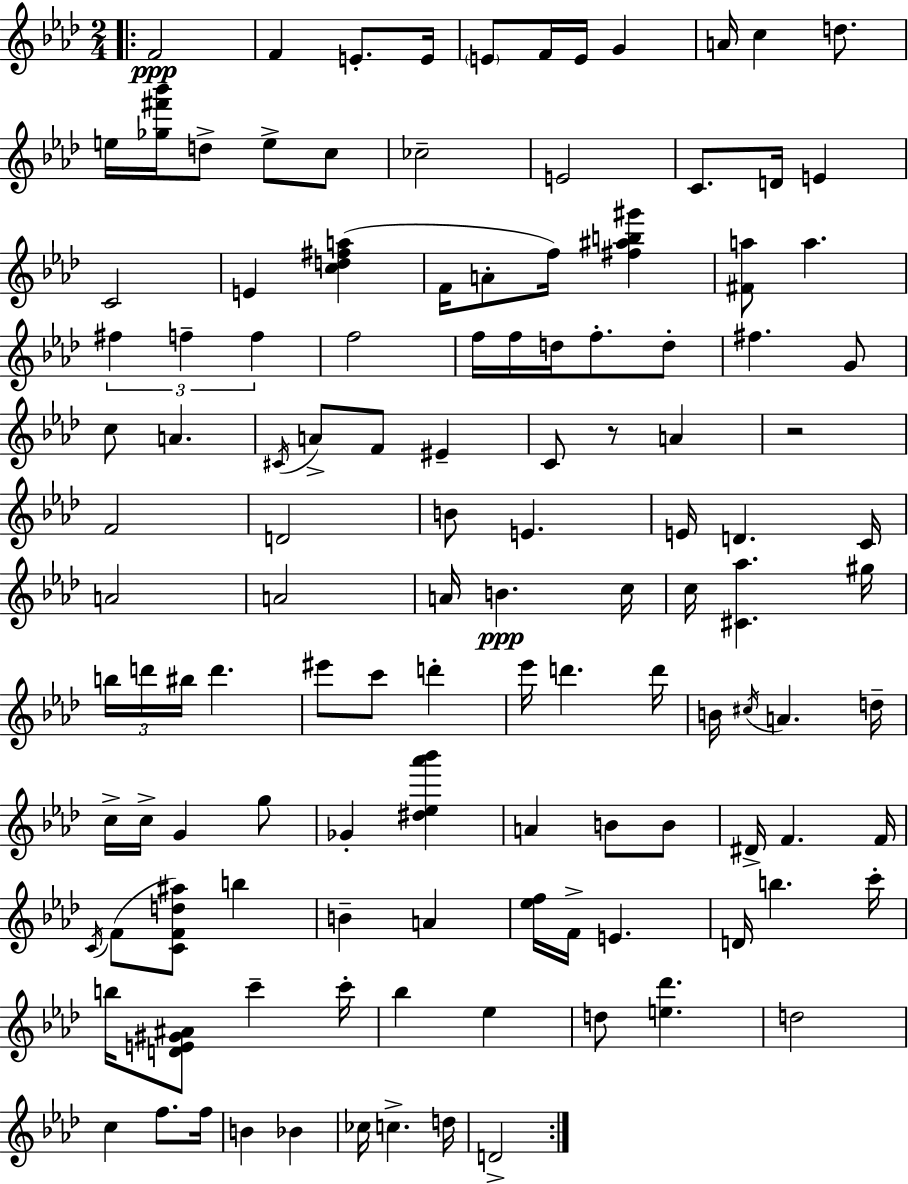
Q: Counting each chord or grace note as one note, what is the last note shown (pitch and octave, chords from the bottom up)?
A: D4